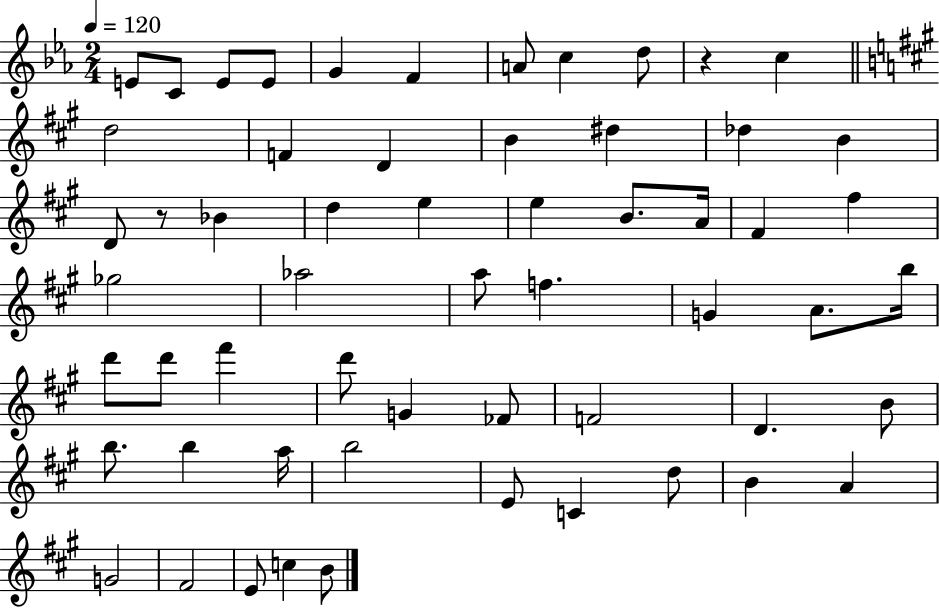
{
  \clef treble
  \numericTimeSignature
  \time 2/4
  \key ees \major
  \tempo 4 = 120
  e'8 c'8 e'8 e'8 | g'4 f'4 | a'8 c''4 d''8 | r4 c''4 | \break \bar "||" \break \key a \major d''2 | f'4 d'4 | b'4 dis''4 | des''4 b'4 | \break d'8 r8 bes'4 | d''4 e''4 | e''4 b'8. a'16 | fis'4 fis''4 | \break ges''2 | aes''2 | a''8 f''4. | g'4 a'8. b''16 | \break d'''8 d'''8 fis'''4 | d'''8 g'4 fes'8 | f'2 | d'4. b'8 | \break b''8. b''4 a''16 | b''2 | e'8 c'4 d''8 | b'4 a'4 | \break g'2 | fis'2 | e'8 c''4 b'8 | \bar "|."
}